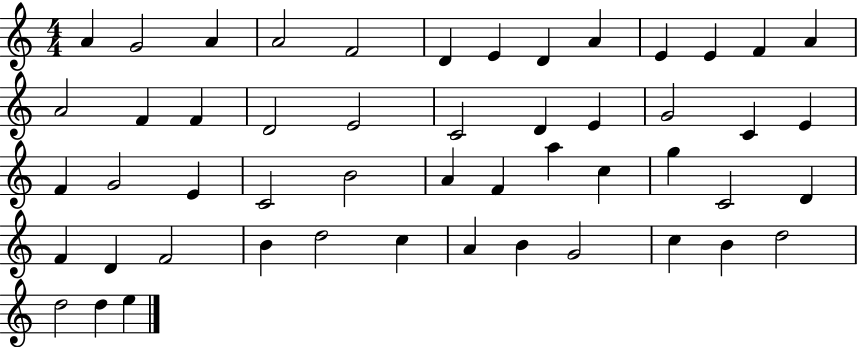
{
  \clef treble
  \numericTimeSignature
  \time 4/4
  \key c \major
  a'4 g'2 a'4 | a'2 f'2 | d'4 e'4 d'4 a'4 | e'4 e'4 f'4 a'4 | \break a'2 f'4 f'4 | d'2 e'2 | c'2 d'4 e'4 | g'2 c'4 e'4 | \break f'4 g'2 e'4 | c'2 b'2 | a'4 f'4 a''4 c''4 | g''4 c'2 d'4 | \break f'4 d'4 f'2 | b'4 d''2 c''4 | a'4 b'4 g'2 | c''4 b'4 d''2 | \break d''2 d''4 e''4 | \bar "|."
}